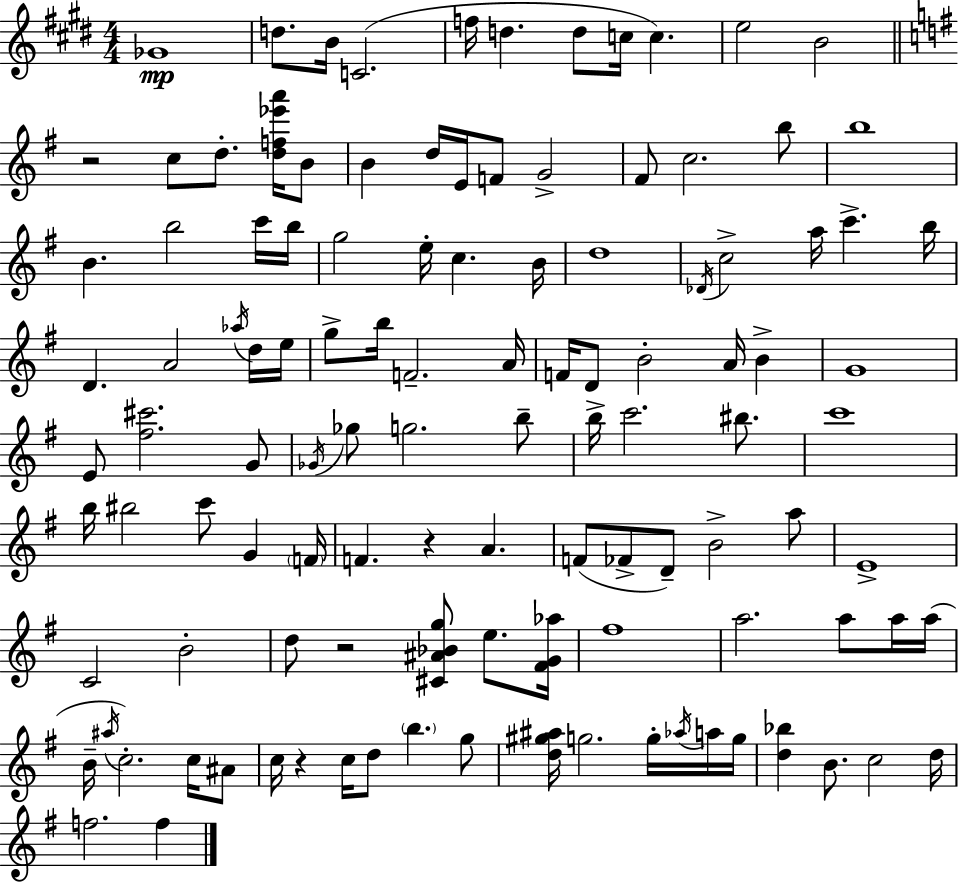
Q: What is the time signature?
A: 4/4